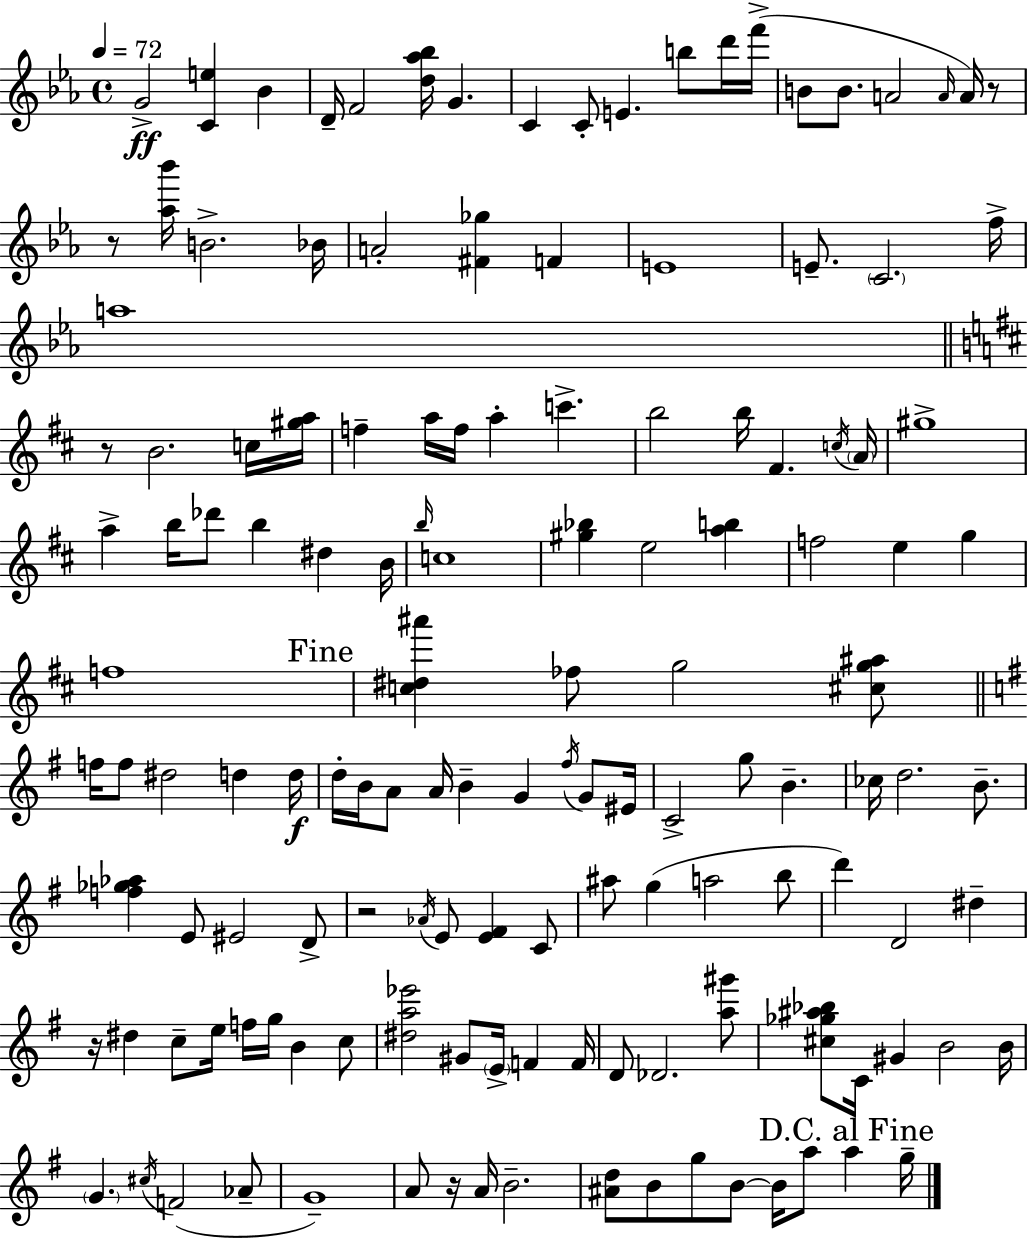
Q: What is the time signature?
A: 4/4